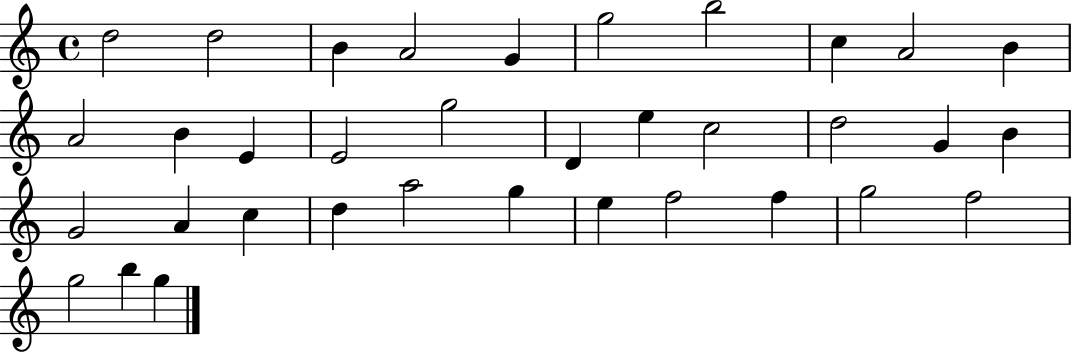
{
  \clef treble
  \time 4/4
  \defaultTimeSignature
  \key c \major
  d''2 d''2 | b'4 a'2 g'4 | g''2 b''2 | c''4 a'2 b'4 | \break a'2 b'4 e'4 | e'2 g''2 | d'4 e''4 c''2 | d''2 g'4 b'4 | \break g'2 a'4 c''4 | d''4 a''2 g''4 | e''4 f''2 f''4 | g''2 f''2 | \break g''2 b''4 g''4 | \bar "|."
}